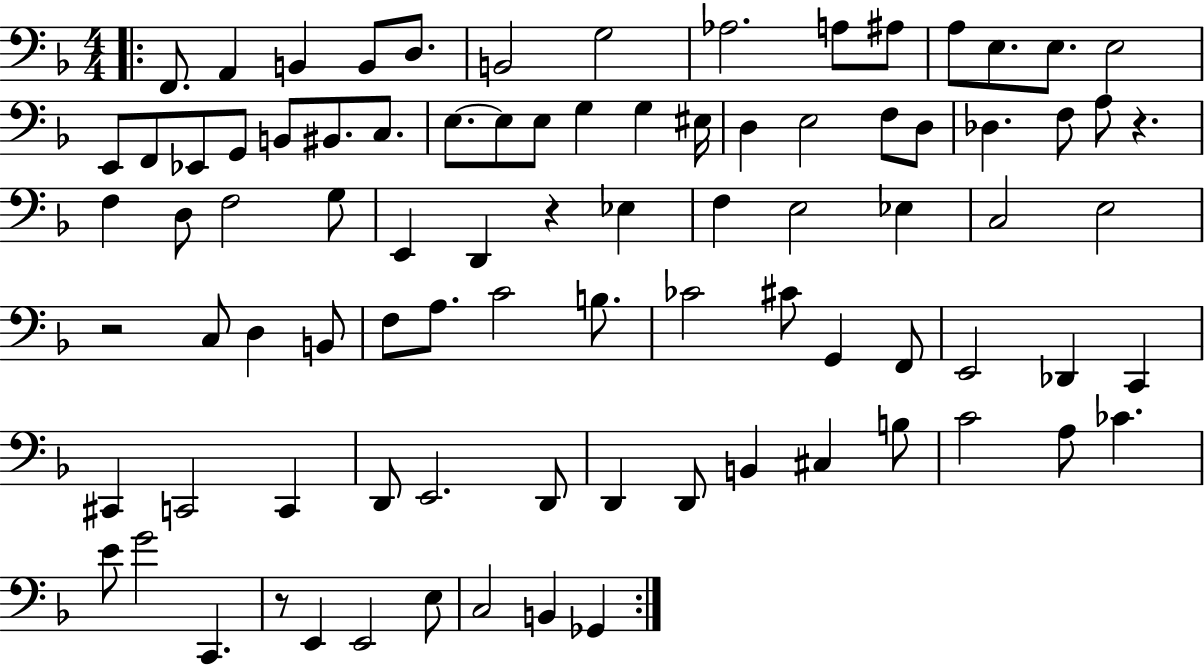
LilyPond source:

{
  \clef bass
  \numericTimeSignature
  \time 4/4
  \key f \major
  \repeat volta 2 { \bar ".|:" f,8. a,4 b,4 b,8 d8. | b,2 g2 | aes2. a8 ais8 | a8 e8. e8. e2 | \break e,8 f,8 ees,8 g,8 b,8 bis,8. c8. | e8.~ e8 e8 g4 g4 eis16 | d4 e2 f8 d8 | des4. f8 a8 r4. | \break f4 d8 f2 g8 | e,4 d,4 r4 ees4 | f4 e2 ees4 | c2 e2 | \break r2 c8 d4 b,8 | f8 a8. c'2 b8. | ces'2 cis'8 g,4 f,8 | e,2 des,4 c,4 | \break cis,4 c,2 c,4 | d,8 e,2. d,8 | d,4 d,8 b,4 cis4 b8 | c'2 a8 ces'4. | \break e'8 g'2 c,4. | r8 e,4 e,2 e8 | c2 b,4 ges,4 | }
}